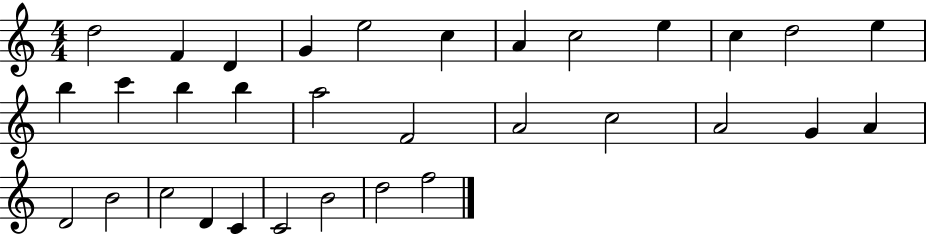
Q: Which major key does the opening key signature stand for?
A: C major